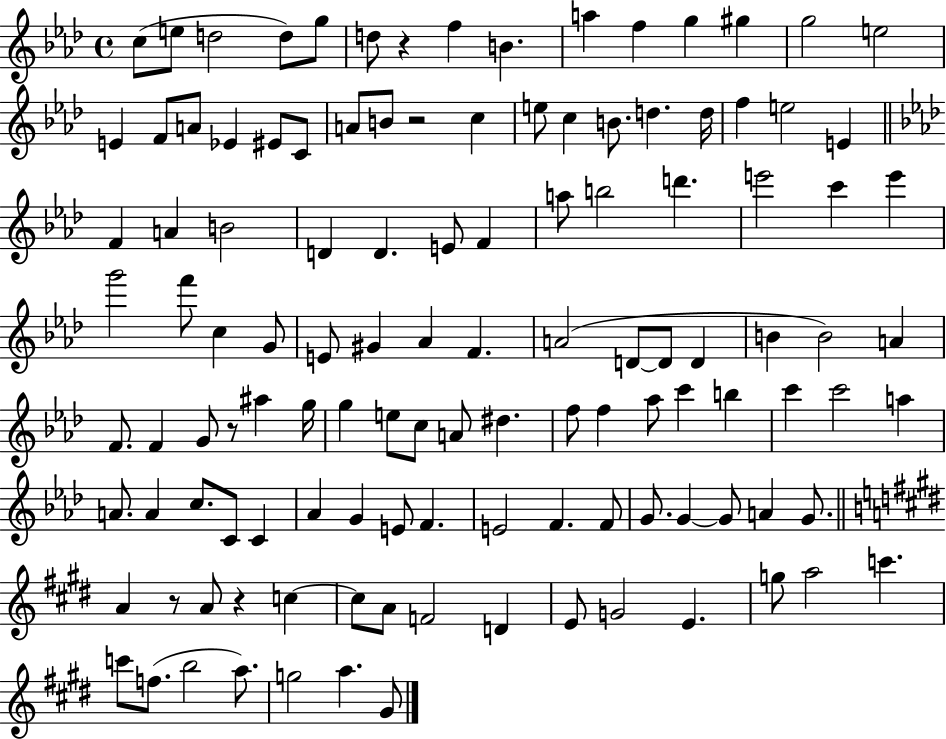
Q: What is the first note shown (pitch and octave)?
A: C5